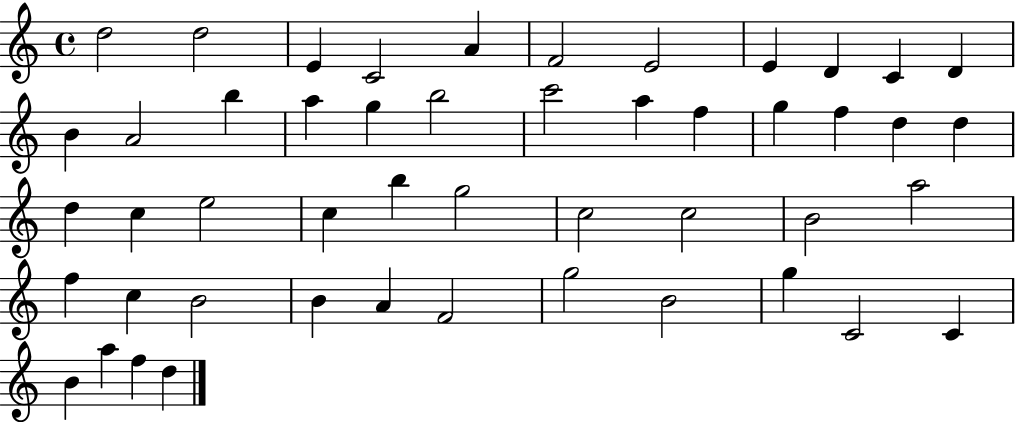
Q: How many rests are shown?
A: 0